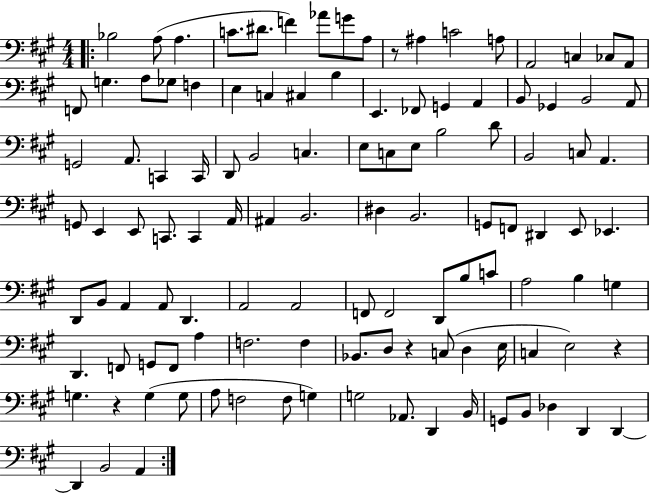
{
  \clef bass
  \numericTimeSignature
  \time 4/4
  \key a \major
  \repeat volta 2 { \bar ".|:" bes2 a8( a4. | c'8. dis'8. f'4) aes'8 g'8 a8 | r8 ais4 c'2 a8 | a,2 c4 ces8 a,8 | \break f,8 g4. a8 ges8 f4 | e4 c4 cis4 b4 | e,4. fes,8 g,4 a,4 | b,8 ges,4 b,2 a,8 | \break g,2 a,8. c,4 c,16 | d,8 b,2 c4. | e8 c8 e8 b2 d'8 | b,2 c8 a,4. | \break g,8 e,4 e,8 c,8. c,4 a,16 | ais,4 b,2. | dis4 b,2. | g,8 f,8 dis,4 e,8 ees,4. | \break d,8 b,8 a,4 a,8 d,4. | a,2 a,2 | f,8 f,2 d,8 b8 c'8 | a2 b4 g4 | \break d,4. f,8 g,8 f,8 a4 | f2. f4 | bes,8. d8 r4 c8( d4 e16 | c4 e2) r4 | \break g4. r4 g4( g8 | a8 f2 f8 g4) | g2 aes,8. d,4 b,16 | g,8 b,8 des4 d,4 d,4~ | \break d,4 b,2 a,4 | }
}